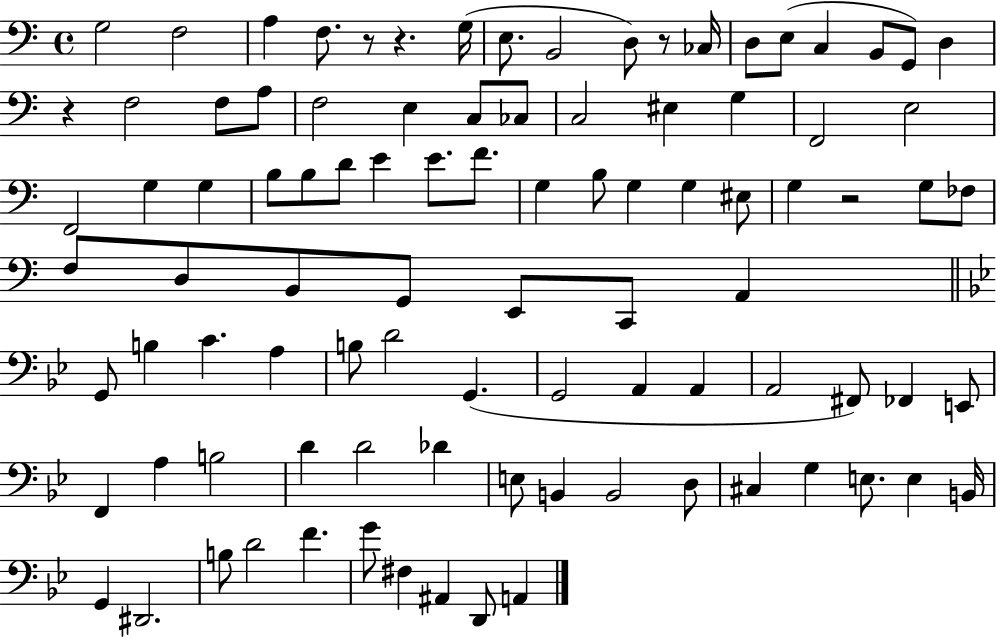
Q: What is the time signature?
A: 4/4